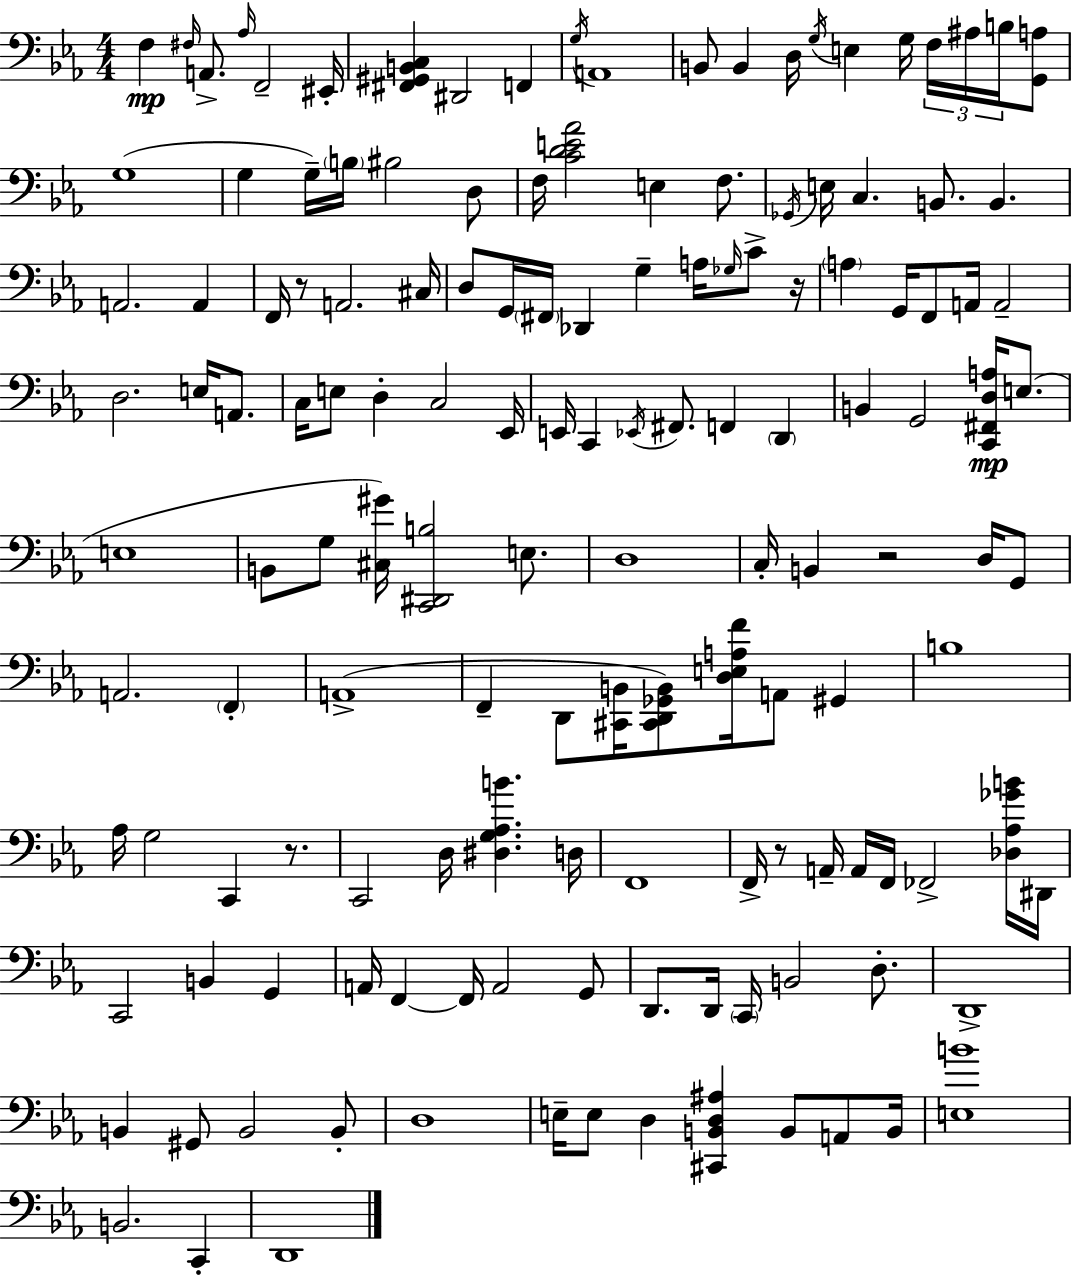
{
  \clef bass
  \numericTimeSignature
  \time 4/4
  \key c \minor
  f4\mp \grace { fis16 } a,8.-> \grace { aes16 } f,2-- eis,16-. | <fis, gis, b, c>4 dis,2 f,4 | \acciaccatura { g16 } a,1 | b,8 b,4 d16 \acciaccatura { g16 } e4 g16 \tuplet 3/2 { f16 ais16 b16 } <g, a>8 | \break g1( | g4 g16--) \parenthesize b16 bis2 d8 | f16 <c' d' e' aes'>2 e4 f8. | \acciaccatura { ges,16 } e16 c4. b,8. b,4. | \break a,2. a,4 | f,16 r8 a,2. cis16 | d8 g,16 \parenthesize fis,16 des,4 g4-- a16 \grace { ges16 } c'8-> r16 | \parenthesize a4 g,16 f,8 a,16 a,2-- | \break d2. e16 a,8. | c16 e8 d4-. c2 ees,16 | e,16 c,4 \acciaccatura { ees,16 } fis,8. f,4 \parenthesize d,4 | b,4 g,2 <c, fis, d a>16\mp e8.( | \break e1 | b,8 g8 <cis gis'>16) <c, dis, b>2 e8. | d1 | c16-. b,4 r2 d16 g,8 | \break a,2. \parenthesize f,4-. | a,1->( | f,4-- d,8 <cis, b,>16 <cis, d, ges, b,>8) <d e a f'>16 a,8 gis,4 | b1 | \break aes16 g2 c,4 r8. | c,2 d16 <dis g aes b'>4. d16 | f,1 | f,16-> r8 a,16-- a,16 f,16 fes,2-> <des aes ges' b'>16 dis,16 | \break c,2 b,4 g,4 | a,16 f,4~ f,16 a,2 g,8 | d,8. d,16 \parenthesize c,16 b,2 d8.-. | d,1-> | \break b,4 gis,8 b,2 b,8-. | d1 | e16-- e8 d4 <cis, b, d ais>4 b,8 a,8 b,16 | <e b'>1 | \break b,2. c,4-. | d,1 | \bar "|."
}